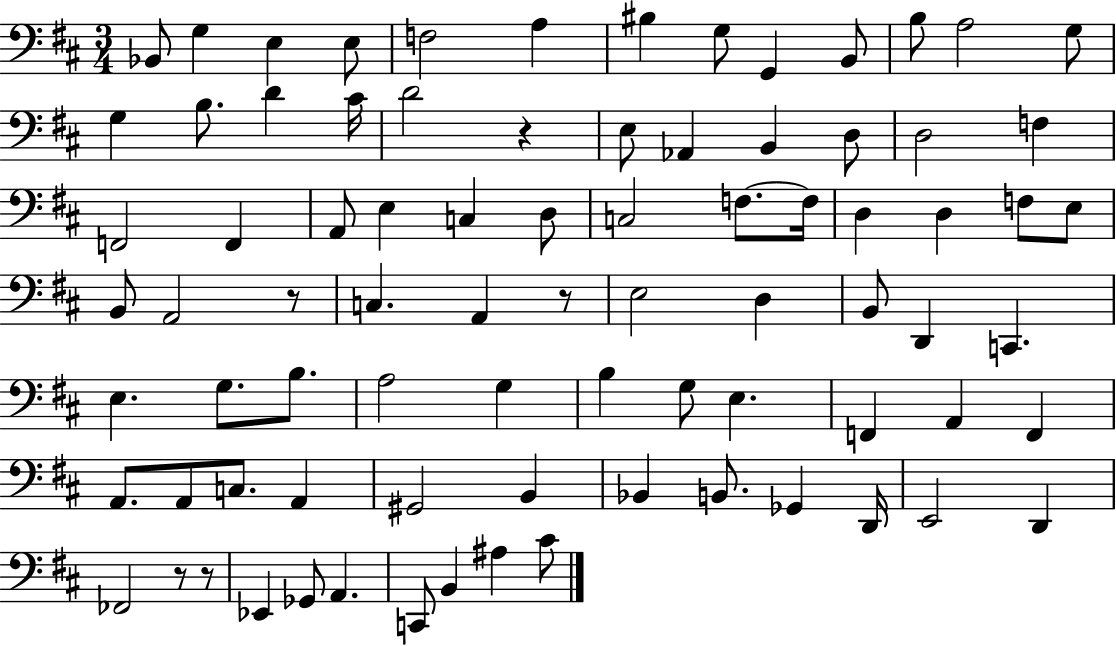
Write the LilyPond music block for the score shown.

{
  \clef bass
  \numericTimeSignature
  \time 3/4
  \key d \major
  bes,8 g4 e4 e8 | f2 a4 | bis4 g8 g,4 b,8 | b8 a2 g8 | \break g4 b8. d'4 cis'16 | d'2 r4 | e8 aes,4 b,4 d8 | d2 f4 | \break f,2 f,4 | a,8 e4 c4 d8 | c2 f8.~ f16 | d4 d4 f8 e8 | \break b,8 a,2 r8 | c4. a,4 r8 | e2 d4 | b,8 d,4 c,4. | \break e4. g8. b8. | a2 g4 | b4 g8 e4. | f,4 a,4 f,4 | \break a,8. a,8 c8. a,4 | gis,2 b,4 | bes,4 b,8. ges,4 d,16 | e,2 d,4 | \break fes,2 r8 r8 | ees,4 ges,8 a,4. | c,8 b,4 ais4 cis'8 | \bar "|."
}